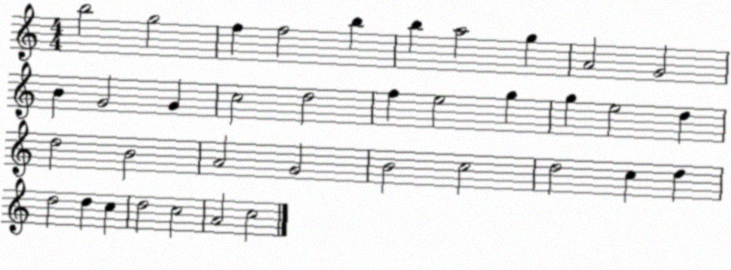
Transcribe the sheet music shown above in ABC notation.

X:1
T:
M:4/4
L:1/8
K:C
b4 g4 | f2 f4 b2 | b2 a4 g2 | A4 G4 |
B2 G4 G2 | c4 d4 | f2 e4 g2 | g2 e4 d2 |
d4 B4 | A4 G4 | B4 c4 | d4 c2 d2 |
d4 d2 c2 | d4 c4 | A4 c4 |]